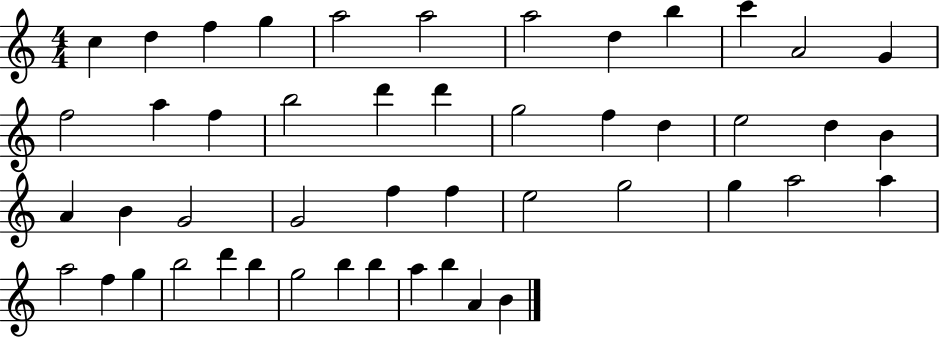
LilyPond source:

{
  \clef treble
  \numericTimeSignature
  \time 4/4
  \key c \major
  c''4 d''4 f''4 g''4 | a''2 a''2 | a''2 d''4 b''4 | c'''4 a'2 g'4 | \break f''2 a''4 f''4 | b''2 d'''4 d'''4 | g''2 f''4 d''4 | e''2 d''4 b'4 | \break a'4 b'4 g'2 | g'2 f''4 f''4 | e''2 g''2 | g''4 a''2 a''4 | \break a''2 f''4 g''4 | b''2 d'''4 b''4 | g''2 b''4 b''4 | a''4 b''4 a'4 b'4 | \break \bar "|."
}